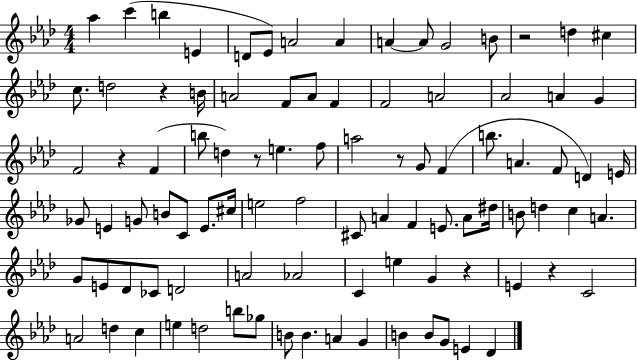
{
  \clef treble
  \numericTimeSignature
  \time 4/4
  \key aes \major
  aes''4 c'''4( b''4 e'4 | d'8 ees'8) a'2 a'4 | a'4~ a'8 g'2 b'8 | r2 d''4 cis''4 | \break c''8. d''2 r4 b'16 | a'2 f'8 a'8 f'4 | f'2 a'2 | aes'2 a'4 g'4 | \break f'2 r4 f'4( | b''8 d''4) r8 e''4. f''8 | a''2 r8 g'8 f'4( | b''8. a'4. f'8 d'4) e'16 | \break ges'8 e'4 g'8 b'8 c'8 e'8. cis''16 | e''2 f''2 | cis'8 a'4 f'4 e'8. a'8 dis''16 | b'8 d''4 c''4 a'4. | \break g'8 e'8 des'8 ces'8 d'2 | a'2 aes'2 | c'4 e''4 g'4 r4 | e'4 r4 c'2 | \break a'2 d''4 c''4 | e''4 d''2 b''8 ges''8 | b'8 b'4. a'4 g'4 | b'4 b'8 g'8 e'4 des'4 | \break \bar "|."
}